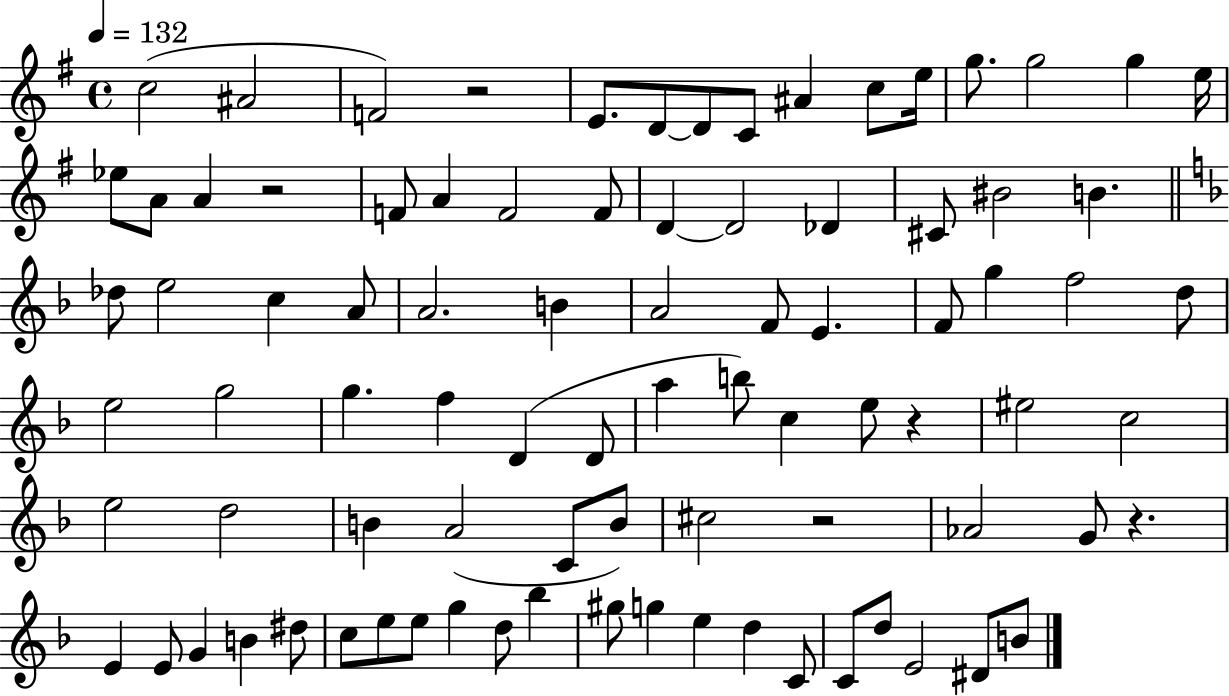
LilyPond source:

{
  \clef treble
  \time 4/4
  \defaultTimeSignature
  \key g \major
  \tempo 4 = 132
  c''2( ais'2 | f'2) r2 | e'8. d'8~ d'8 c'8 ais'4 c''8 e''16 | g''8. g''2 g''4 e''16 | \break ees''8 a'8 a'4 r2 | f'8 a'4 f'2 f'8 | d'4~ d'2 des'4 | cis'8 bis'2 b'4. | \break \bar "||" \break \key d \minor des''8 e''2 c''4 a'8 | a'2. b'4 | a'2 f'8 e'4. | f'8 g''4 f''2 d''8 | \break e''2 g''2 | g''4. f''4 d'4( d'8 | a''4 b''8) c''4 e''8 r4 | eis''2 c''2 | \break e''2 d''2 | b'4 a'2( c'8 b'8) | cis''2 r2 | aes'2 g'8 r4. | \break e'4 e'8 g'4 b'4 dis''8 | c''8 e''8 e''8 g''4 d''8 bes''4 | gis''8 g''4 e''4 d''4 c'8 | c'8 d''8 e'2 dis'8 b'8 | \break \bar "|."
}